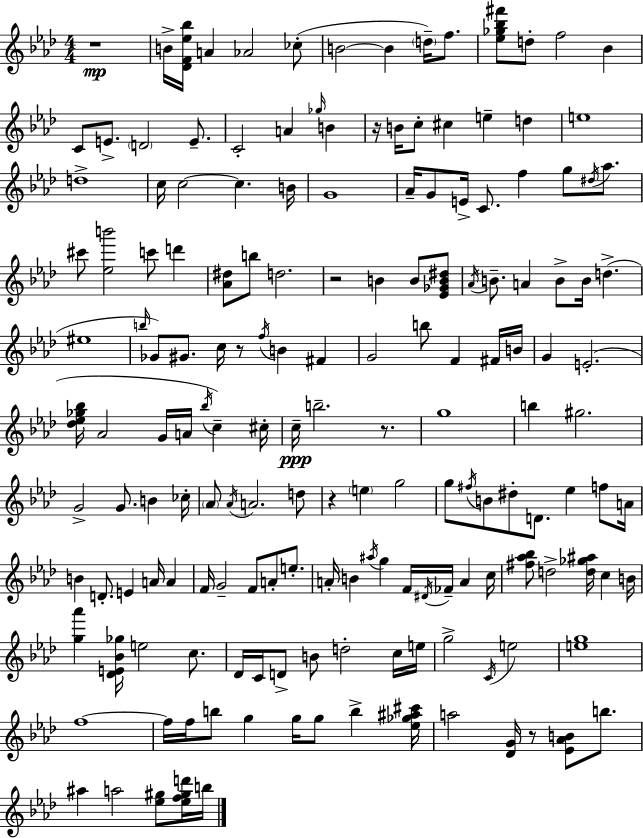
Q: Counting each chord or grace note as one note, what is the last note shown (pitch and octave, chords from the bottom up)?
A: B5